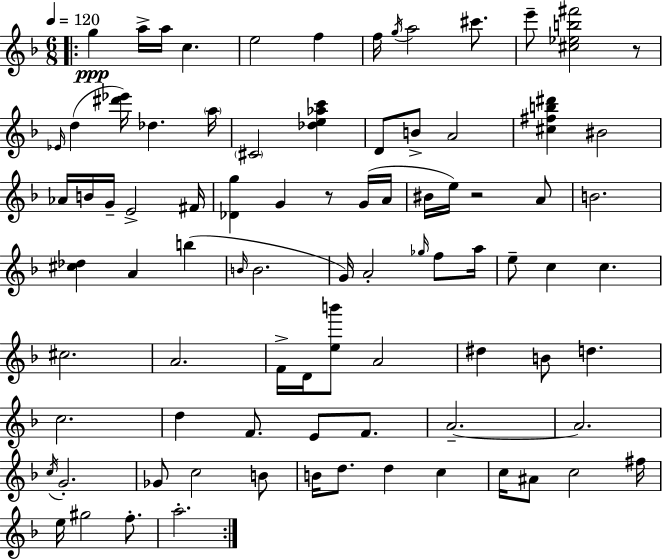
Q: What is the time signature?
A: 6/8